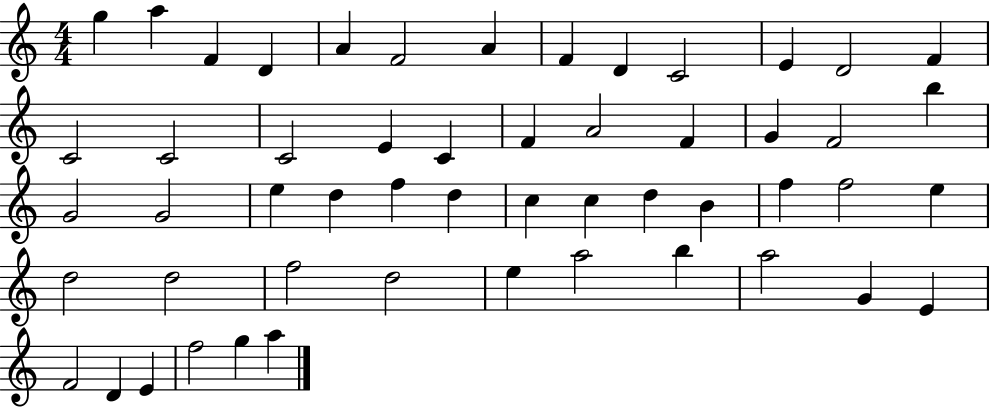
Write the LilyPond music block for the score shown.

{
  \clef treble
  \numericTimeSignature
  \time 4/4
  \key c \major
  g''4 a''4 f'4 d'4 | a'4 f'2 a'4 | f'4 d'4 c'2 | e'4 d'2 f'4 | \break c'2 c'2 | c'2 e'4 c'4 | f'4 a'2 f'4 | g'4 f'2 b''4 | \break g'2 g'2 | e''4 d''4 f''4 d''4 | c''4 c''4 d''4 b'4 | f''4 f''2 e''4 | \break d''2 d''2 | f''2 d''2 | e''4 a''2 b''4 | a''2 g'4 e'4 | \break f'2 d'4 e'4 | f''2 g''4 a''4 | \bar "|."
}